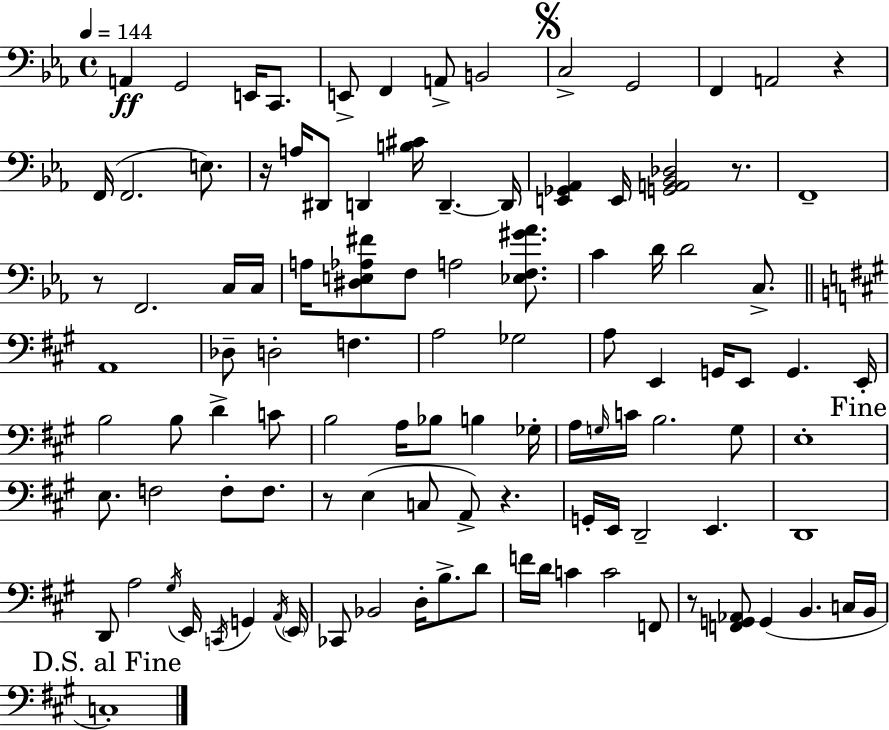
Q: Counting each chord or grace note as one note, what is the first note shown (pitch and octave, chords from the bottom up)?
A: A2